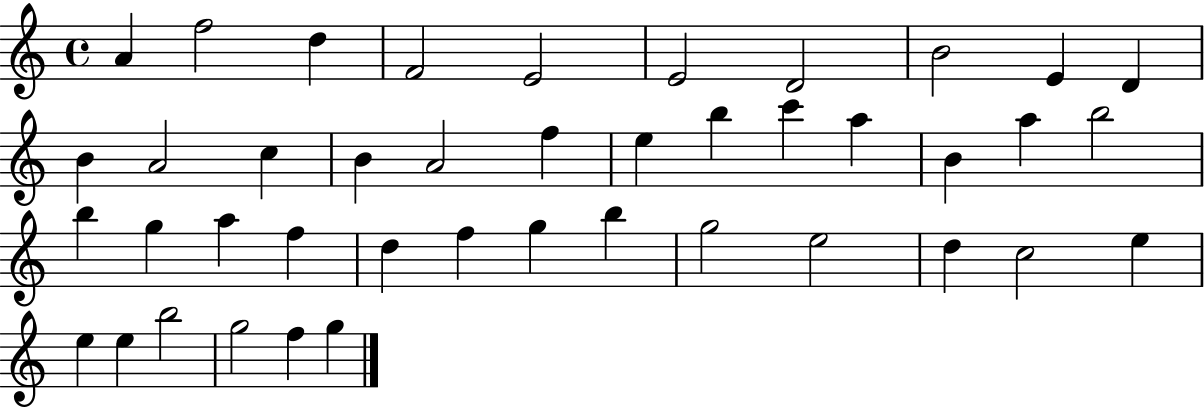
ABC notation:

X:1
T:
M:C
L:1/8
K:C
A2 f4 d2 | F4 E4 | E4 D4 | B4 E2 D2 |
B2 A4 c2 | B2 A4 f2 | e2 b2 c'2 a2 | B2 a2 b4 |
b2 g2 a2 f2 | d2 f2 g2 b2 | g4 e4 | d2 c4 e2 |
e2 e2 b4 | g4 f2 g2 |]